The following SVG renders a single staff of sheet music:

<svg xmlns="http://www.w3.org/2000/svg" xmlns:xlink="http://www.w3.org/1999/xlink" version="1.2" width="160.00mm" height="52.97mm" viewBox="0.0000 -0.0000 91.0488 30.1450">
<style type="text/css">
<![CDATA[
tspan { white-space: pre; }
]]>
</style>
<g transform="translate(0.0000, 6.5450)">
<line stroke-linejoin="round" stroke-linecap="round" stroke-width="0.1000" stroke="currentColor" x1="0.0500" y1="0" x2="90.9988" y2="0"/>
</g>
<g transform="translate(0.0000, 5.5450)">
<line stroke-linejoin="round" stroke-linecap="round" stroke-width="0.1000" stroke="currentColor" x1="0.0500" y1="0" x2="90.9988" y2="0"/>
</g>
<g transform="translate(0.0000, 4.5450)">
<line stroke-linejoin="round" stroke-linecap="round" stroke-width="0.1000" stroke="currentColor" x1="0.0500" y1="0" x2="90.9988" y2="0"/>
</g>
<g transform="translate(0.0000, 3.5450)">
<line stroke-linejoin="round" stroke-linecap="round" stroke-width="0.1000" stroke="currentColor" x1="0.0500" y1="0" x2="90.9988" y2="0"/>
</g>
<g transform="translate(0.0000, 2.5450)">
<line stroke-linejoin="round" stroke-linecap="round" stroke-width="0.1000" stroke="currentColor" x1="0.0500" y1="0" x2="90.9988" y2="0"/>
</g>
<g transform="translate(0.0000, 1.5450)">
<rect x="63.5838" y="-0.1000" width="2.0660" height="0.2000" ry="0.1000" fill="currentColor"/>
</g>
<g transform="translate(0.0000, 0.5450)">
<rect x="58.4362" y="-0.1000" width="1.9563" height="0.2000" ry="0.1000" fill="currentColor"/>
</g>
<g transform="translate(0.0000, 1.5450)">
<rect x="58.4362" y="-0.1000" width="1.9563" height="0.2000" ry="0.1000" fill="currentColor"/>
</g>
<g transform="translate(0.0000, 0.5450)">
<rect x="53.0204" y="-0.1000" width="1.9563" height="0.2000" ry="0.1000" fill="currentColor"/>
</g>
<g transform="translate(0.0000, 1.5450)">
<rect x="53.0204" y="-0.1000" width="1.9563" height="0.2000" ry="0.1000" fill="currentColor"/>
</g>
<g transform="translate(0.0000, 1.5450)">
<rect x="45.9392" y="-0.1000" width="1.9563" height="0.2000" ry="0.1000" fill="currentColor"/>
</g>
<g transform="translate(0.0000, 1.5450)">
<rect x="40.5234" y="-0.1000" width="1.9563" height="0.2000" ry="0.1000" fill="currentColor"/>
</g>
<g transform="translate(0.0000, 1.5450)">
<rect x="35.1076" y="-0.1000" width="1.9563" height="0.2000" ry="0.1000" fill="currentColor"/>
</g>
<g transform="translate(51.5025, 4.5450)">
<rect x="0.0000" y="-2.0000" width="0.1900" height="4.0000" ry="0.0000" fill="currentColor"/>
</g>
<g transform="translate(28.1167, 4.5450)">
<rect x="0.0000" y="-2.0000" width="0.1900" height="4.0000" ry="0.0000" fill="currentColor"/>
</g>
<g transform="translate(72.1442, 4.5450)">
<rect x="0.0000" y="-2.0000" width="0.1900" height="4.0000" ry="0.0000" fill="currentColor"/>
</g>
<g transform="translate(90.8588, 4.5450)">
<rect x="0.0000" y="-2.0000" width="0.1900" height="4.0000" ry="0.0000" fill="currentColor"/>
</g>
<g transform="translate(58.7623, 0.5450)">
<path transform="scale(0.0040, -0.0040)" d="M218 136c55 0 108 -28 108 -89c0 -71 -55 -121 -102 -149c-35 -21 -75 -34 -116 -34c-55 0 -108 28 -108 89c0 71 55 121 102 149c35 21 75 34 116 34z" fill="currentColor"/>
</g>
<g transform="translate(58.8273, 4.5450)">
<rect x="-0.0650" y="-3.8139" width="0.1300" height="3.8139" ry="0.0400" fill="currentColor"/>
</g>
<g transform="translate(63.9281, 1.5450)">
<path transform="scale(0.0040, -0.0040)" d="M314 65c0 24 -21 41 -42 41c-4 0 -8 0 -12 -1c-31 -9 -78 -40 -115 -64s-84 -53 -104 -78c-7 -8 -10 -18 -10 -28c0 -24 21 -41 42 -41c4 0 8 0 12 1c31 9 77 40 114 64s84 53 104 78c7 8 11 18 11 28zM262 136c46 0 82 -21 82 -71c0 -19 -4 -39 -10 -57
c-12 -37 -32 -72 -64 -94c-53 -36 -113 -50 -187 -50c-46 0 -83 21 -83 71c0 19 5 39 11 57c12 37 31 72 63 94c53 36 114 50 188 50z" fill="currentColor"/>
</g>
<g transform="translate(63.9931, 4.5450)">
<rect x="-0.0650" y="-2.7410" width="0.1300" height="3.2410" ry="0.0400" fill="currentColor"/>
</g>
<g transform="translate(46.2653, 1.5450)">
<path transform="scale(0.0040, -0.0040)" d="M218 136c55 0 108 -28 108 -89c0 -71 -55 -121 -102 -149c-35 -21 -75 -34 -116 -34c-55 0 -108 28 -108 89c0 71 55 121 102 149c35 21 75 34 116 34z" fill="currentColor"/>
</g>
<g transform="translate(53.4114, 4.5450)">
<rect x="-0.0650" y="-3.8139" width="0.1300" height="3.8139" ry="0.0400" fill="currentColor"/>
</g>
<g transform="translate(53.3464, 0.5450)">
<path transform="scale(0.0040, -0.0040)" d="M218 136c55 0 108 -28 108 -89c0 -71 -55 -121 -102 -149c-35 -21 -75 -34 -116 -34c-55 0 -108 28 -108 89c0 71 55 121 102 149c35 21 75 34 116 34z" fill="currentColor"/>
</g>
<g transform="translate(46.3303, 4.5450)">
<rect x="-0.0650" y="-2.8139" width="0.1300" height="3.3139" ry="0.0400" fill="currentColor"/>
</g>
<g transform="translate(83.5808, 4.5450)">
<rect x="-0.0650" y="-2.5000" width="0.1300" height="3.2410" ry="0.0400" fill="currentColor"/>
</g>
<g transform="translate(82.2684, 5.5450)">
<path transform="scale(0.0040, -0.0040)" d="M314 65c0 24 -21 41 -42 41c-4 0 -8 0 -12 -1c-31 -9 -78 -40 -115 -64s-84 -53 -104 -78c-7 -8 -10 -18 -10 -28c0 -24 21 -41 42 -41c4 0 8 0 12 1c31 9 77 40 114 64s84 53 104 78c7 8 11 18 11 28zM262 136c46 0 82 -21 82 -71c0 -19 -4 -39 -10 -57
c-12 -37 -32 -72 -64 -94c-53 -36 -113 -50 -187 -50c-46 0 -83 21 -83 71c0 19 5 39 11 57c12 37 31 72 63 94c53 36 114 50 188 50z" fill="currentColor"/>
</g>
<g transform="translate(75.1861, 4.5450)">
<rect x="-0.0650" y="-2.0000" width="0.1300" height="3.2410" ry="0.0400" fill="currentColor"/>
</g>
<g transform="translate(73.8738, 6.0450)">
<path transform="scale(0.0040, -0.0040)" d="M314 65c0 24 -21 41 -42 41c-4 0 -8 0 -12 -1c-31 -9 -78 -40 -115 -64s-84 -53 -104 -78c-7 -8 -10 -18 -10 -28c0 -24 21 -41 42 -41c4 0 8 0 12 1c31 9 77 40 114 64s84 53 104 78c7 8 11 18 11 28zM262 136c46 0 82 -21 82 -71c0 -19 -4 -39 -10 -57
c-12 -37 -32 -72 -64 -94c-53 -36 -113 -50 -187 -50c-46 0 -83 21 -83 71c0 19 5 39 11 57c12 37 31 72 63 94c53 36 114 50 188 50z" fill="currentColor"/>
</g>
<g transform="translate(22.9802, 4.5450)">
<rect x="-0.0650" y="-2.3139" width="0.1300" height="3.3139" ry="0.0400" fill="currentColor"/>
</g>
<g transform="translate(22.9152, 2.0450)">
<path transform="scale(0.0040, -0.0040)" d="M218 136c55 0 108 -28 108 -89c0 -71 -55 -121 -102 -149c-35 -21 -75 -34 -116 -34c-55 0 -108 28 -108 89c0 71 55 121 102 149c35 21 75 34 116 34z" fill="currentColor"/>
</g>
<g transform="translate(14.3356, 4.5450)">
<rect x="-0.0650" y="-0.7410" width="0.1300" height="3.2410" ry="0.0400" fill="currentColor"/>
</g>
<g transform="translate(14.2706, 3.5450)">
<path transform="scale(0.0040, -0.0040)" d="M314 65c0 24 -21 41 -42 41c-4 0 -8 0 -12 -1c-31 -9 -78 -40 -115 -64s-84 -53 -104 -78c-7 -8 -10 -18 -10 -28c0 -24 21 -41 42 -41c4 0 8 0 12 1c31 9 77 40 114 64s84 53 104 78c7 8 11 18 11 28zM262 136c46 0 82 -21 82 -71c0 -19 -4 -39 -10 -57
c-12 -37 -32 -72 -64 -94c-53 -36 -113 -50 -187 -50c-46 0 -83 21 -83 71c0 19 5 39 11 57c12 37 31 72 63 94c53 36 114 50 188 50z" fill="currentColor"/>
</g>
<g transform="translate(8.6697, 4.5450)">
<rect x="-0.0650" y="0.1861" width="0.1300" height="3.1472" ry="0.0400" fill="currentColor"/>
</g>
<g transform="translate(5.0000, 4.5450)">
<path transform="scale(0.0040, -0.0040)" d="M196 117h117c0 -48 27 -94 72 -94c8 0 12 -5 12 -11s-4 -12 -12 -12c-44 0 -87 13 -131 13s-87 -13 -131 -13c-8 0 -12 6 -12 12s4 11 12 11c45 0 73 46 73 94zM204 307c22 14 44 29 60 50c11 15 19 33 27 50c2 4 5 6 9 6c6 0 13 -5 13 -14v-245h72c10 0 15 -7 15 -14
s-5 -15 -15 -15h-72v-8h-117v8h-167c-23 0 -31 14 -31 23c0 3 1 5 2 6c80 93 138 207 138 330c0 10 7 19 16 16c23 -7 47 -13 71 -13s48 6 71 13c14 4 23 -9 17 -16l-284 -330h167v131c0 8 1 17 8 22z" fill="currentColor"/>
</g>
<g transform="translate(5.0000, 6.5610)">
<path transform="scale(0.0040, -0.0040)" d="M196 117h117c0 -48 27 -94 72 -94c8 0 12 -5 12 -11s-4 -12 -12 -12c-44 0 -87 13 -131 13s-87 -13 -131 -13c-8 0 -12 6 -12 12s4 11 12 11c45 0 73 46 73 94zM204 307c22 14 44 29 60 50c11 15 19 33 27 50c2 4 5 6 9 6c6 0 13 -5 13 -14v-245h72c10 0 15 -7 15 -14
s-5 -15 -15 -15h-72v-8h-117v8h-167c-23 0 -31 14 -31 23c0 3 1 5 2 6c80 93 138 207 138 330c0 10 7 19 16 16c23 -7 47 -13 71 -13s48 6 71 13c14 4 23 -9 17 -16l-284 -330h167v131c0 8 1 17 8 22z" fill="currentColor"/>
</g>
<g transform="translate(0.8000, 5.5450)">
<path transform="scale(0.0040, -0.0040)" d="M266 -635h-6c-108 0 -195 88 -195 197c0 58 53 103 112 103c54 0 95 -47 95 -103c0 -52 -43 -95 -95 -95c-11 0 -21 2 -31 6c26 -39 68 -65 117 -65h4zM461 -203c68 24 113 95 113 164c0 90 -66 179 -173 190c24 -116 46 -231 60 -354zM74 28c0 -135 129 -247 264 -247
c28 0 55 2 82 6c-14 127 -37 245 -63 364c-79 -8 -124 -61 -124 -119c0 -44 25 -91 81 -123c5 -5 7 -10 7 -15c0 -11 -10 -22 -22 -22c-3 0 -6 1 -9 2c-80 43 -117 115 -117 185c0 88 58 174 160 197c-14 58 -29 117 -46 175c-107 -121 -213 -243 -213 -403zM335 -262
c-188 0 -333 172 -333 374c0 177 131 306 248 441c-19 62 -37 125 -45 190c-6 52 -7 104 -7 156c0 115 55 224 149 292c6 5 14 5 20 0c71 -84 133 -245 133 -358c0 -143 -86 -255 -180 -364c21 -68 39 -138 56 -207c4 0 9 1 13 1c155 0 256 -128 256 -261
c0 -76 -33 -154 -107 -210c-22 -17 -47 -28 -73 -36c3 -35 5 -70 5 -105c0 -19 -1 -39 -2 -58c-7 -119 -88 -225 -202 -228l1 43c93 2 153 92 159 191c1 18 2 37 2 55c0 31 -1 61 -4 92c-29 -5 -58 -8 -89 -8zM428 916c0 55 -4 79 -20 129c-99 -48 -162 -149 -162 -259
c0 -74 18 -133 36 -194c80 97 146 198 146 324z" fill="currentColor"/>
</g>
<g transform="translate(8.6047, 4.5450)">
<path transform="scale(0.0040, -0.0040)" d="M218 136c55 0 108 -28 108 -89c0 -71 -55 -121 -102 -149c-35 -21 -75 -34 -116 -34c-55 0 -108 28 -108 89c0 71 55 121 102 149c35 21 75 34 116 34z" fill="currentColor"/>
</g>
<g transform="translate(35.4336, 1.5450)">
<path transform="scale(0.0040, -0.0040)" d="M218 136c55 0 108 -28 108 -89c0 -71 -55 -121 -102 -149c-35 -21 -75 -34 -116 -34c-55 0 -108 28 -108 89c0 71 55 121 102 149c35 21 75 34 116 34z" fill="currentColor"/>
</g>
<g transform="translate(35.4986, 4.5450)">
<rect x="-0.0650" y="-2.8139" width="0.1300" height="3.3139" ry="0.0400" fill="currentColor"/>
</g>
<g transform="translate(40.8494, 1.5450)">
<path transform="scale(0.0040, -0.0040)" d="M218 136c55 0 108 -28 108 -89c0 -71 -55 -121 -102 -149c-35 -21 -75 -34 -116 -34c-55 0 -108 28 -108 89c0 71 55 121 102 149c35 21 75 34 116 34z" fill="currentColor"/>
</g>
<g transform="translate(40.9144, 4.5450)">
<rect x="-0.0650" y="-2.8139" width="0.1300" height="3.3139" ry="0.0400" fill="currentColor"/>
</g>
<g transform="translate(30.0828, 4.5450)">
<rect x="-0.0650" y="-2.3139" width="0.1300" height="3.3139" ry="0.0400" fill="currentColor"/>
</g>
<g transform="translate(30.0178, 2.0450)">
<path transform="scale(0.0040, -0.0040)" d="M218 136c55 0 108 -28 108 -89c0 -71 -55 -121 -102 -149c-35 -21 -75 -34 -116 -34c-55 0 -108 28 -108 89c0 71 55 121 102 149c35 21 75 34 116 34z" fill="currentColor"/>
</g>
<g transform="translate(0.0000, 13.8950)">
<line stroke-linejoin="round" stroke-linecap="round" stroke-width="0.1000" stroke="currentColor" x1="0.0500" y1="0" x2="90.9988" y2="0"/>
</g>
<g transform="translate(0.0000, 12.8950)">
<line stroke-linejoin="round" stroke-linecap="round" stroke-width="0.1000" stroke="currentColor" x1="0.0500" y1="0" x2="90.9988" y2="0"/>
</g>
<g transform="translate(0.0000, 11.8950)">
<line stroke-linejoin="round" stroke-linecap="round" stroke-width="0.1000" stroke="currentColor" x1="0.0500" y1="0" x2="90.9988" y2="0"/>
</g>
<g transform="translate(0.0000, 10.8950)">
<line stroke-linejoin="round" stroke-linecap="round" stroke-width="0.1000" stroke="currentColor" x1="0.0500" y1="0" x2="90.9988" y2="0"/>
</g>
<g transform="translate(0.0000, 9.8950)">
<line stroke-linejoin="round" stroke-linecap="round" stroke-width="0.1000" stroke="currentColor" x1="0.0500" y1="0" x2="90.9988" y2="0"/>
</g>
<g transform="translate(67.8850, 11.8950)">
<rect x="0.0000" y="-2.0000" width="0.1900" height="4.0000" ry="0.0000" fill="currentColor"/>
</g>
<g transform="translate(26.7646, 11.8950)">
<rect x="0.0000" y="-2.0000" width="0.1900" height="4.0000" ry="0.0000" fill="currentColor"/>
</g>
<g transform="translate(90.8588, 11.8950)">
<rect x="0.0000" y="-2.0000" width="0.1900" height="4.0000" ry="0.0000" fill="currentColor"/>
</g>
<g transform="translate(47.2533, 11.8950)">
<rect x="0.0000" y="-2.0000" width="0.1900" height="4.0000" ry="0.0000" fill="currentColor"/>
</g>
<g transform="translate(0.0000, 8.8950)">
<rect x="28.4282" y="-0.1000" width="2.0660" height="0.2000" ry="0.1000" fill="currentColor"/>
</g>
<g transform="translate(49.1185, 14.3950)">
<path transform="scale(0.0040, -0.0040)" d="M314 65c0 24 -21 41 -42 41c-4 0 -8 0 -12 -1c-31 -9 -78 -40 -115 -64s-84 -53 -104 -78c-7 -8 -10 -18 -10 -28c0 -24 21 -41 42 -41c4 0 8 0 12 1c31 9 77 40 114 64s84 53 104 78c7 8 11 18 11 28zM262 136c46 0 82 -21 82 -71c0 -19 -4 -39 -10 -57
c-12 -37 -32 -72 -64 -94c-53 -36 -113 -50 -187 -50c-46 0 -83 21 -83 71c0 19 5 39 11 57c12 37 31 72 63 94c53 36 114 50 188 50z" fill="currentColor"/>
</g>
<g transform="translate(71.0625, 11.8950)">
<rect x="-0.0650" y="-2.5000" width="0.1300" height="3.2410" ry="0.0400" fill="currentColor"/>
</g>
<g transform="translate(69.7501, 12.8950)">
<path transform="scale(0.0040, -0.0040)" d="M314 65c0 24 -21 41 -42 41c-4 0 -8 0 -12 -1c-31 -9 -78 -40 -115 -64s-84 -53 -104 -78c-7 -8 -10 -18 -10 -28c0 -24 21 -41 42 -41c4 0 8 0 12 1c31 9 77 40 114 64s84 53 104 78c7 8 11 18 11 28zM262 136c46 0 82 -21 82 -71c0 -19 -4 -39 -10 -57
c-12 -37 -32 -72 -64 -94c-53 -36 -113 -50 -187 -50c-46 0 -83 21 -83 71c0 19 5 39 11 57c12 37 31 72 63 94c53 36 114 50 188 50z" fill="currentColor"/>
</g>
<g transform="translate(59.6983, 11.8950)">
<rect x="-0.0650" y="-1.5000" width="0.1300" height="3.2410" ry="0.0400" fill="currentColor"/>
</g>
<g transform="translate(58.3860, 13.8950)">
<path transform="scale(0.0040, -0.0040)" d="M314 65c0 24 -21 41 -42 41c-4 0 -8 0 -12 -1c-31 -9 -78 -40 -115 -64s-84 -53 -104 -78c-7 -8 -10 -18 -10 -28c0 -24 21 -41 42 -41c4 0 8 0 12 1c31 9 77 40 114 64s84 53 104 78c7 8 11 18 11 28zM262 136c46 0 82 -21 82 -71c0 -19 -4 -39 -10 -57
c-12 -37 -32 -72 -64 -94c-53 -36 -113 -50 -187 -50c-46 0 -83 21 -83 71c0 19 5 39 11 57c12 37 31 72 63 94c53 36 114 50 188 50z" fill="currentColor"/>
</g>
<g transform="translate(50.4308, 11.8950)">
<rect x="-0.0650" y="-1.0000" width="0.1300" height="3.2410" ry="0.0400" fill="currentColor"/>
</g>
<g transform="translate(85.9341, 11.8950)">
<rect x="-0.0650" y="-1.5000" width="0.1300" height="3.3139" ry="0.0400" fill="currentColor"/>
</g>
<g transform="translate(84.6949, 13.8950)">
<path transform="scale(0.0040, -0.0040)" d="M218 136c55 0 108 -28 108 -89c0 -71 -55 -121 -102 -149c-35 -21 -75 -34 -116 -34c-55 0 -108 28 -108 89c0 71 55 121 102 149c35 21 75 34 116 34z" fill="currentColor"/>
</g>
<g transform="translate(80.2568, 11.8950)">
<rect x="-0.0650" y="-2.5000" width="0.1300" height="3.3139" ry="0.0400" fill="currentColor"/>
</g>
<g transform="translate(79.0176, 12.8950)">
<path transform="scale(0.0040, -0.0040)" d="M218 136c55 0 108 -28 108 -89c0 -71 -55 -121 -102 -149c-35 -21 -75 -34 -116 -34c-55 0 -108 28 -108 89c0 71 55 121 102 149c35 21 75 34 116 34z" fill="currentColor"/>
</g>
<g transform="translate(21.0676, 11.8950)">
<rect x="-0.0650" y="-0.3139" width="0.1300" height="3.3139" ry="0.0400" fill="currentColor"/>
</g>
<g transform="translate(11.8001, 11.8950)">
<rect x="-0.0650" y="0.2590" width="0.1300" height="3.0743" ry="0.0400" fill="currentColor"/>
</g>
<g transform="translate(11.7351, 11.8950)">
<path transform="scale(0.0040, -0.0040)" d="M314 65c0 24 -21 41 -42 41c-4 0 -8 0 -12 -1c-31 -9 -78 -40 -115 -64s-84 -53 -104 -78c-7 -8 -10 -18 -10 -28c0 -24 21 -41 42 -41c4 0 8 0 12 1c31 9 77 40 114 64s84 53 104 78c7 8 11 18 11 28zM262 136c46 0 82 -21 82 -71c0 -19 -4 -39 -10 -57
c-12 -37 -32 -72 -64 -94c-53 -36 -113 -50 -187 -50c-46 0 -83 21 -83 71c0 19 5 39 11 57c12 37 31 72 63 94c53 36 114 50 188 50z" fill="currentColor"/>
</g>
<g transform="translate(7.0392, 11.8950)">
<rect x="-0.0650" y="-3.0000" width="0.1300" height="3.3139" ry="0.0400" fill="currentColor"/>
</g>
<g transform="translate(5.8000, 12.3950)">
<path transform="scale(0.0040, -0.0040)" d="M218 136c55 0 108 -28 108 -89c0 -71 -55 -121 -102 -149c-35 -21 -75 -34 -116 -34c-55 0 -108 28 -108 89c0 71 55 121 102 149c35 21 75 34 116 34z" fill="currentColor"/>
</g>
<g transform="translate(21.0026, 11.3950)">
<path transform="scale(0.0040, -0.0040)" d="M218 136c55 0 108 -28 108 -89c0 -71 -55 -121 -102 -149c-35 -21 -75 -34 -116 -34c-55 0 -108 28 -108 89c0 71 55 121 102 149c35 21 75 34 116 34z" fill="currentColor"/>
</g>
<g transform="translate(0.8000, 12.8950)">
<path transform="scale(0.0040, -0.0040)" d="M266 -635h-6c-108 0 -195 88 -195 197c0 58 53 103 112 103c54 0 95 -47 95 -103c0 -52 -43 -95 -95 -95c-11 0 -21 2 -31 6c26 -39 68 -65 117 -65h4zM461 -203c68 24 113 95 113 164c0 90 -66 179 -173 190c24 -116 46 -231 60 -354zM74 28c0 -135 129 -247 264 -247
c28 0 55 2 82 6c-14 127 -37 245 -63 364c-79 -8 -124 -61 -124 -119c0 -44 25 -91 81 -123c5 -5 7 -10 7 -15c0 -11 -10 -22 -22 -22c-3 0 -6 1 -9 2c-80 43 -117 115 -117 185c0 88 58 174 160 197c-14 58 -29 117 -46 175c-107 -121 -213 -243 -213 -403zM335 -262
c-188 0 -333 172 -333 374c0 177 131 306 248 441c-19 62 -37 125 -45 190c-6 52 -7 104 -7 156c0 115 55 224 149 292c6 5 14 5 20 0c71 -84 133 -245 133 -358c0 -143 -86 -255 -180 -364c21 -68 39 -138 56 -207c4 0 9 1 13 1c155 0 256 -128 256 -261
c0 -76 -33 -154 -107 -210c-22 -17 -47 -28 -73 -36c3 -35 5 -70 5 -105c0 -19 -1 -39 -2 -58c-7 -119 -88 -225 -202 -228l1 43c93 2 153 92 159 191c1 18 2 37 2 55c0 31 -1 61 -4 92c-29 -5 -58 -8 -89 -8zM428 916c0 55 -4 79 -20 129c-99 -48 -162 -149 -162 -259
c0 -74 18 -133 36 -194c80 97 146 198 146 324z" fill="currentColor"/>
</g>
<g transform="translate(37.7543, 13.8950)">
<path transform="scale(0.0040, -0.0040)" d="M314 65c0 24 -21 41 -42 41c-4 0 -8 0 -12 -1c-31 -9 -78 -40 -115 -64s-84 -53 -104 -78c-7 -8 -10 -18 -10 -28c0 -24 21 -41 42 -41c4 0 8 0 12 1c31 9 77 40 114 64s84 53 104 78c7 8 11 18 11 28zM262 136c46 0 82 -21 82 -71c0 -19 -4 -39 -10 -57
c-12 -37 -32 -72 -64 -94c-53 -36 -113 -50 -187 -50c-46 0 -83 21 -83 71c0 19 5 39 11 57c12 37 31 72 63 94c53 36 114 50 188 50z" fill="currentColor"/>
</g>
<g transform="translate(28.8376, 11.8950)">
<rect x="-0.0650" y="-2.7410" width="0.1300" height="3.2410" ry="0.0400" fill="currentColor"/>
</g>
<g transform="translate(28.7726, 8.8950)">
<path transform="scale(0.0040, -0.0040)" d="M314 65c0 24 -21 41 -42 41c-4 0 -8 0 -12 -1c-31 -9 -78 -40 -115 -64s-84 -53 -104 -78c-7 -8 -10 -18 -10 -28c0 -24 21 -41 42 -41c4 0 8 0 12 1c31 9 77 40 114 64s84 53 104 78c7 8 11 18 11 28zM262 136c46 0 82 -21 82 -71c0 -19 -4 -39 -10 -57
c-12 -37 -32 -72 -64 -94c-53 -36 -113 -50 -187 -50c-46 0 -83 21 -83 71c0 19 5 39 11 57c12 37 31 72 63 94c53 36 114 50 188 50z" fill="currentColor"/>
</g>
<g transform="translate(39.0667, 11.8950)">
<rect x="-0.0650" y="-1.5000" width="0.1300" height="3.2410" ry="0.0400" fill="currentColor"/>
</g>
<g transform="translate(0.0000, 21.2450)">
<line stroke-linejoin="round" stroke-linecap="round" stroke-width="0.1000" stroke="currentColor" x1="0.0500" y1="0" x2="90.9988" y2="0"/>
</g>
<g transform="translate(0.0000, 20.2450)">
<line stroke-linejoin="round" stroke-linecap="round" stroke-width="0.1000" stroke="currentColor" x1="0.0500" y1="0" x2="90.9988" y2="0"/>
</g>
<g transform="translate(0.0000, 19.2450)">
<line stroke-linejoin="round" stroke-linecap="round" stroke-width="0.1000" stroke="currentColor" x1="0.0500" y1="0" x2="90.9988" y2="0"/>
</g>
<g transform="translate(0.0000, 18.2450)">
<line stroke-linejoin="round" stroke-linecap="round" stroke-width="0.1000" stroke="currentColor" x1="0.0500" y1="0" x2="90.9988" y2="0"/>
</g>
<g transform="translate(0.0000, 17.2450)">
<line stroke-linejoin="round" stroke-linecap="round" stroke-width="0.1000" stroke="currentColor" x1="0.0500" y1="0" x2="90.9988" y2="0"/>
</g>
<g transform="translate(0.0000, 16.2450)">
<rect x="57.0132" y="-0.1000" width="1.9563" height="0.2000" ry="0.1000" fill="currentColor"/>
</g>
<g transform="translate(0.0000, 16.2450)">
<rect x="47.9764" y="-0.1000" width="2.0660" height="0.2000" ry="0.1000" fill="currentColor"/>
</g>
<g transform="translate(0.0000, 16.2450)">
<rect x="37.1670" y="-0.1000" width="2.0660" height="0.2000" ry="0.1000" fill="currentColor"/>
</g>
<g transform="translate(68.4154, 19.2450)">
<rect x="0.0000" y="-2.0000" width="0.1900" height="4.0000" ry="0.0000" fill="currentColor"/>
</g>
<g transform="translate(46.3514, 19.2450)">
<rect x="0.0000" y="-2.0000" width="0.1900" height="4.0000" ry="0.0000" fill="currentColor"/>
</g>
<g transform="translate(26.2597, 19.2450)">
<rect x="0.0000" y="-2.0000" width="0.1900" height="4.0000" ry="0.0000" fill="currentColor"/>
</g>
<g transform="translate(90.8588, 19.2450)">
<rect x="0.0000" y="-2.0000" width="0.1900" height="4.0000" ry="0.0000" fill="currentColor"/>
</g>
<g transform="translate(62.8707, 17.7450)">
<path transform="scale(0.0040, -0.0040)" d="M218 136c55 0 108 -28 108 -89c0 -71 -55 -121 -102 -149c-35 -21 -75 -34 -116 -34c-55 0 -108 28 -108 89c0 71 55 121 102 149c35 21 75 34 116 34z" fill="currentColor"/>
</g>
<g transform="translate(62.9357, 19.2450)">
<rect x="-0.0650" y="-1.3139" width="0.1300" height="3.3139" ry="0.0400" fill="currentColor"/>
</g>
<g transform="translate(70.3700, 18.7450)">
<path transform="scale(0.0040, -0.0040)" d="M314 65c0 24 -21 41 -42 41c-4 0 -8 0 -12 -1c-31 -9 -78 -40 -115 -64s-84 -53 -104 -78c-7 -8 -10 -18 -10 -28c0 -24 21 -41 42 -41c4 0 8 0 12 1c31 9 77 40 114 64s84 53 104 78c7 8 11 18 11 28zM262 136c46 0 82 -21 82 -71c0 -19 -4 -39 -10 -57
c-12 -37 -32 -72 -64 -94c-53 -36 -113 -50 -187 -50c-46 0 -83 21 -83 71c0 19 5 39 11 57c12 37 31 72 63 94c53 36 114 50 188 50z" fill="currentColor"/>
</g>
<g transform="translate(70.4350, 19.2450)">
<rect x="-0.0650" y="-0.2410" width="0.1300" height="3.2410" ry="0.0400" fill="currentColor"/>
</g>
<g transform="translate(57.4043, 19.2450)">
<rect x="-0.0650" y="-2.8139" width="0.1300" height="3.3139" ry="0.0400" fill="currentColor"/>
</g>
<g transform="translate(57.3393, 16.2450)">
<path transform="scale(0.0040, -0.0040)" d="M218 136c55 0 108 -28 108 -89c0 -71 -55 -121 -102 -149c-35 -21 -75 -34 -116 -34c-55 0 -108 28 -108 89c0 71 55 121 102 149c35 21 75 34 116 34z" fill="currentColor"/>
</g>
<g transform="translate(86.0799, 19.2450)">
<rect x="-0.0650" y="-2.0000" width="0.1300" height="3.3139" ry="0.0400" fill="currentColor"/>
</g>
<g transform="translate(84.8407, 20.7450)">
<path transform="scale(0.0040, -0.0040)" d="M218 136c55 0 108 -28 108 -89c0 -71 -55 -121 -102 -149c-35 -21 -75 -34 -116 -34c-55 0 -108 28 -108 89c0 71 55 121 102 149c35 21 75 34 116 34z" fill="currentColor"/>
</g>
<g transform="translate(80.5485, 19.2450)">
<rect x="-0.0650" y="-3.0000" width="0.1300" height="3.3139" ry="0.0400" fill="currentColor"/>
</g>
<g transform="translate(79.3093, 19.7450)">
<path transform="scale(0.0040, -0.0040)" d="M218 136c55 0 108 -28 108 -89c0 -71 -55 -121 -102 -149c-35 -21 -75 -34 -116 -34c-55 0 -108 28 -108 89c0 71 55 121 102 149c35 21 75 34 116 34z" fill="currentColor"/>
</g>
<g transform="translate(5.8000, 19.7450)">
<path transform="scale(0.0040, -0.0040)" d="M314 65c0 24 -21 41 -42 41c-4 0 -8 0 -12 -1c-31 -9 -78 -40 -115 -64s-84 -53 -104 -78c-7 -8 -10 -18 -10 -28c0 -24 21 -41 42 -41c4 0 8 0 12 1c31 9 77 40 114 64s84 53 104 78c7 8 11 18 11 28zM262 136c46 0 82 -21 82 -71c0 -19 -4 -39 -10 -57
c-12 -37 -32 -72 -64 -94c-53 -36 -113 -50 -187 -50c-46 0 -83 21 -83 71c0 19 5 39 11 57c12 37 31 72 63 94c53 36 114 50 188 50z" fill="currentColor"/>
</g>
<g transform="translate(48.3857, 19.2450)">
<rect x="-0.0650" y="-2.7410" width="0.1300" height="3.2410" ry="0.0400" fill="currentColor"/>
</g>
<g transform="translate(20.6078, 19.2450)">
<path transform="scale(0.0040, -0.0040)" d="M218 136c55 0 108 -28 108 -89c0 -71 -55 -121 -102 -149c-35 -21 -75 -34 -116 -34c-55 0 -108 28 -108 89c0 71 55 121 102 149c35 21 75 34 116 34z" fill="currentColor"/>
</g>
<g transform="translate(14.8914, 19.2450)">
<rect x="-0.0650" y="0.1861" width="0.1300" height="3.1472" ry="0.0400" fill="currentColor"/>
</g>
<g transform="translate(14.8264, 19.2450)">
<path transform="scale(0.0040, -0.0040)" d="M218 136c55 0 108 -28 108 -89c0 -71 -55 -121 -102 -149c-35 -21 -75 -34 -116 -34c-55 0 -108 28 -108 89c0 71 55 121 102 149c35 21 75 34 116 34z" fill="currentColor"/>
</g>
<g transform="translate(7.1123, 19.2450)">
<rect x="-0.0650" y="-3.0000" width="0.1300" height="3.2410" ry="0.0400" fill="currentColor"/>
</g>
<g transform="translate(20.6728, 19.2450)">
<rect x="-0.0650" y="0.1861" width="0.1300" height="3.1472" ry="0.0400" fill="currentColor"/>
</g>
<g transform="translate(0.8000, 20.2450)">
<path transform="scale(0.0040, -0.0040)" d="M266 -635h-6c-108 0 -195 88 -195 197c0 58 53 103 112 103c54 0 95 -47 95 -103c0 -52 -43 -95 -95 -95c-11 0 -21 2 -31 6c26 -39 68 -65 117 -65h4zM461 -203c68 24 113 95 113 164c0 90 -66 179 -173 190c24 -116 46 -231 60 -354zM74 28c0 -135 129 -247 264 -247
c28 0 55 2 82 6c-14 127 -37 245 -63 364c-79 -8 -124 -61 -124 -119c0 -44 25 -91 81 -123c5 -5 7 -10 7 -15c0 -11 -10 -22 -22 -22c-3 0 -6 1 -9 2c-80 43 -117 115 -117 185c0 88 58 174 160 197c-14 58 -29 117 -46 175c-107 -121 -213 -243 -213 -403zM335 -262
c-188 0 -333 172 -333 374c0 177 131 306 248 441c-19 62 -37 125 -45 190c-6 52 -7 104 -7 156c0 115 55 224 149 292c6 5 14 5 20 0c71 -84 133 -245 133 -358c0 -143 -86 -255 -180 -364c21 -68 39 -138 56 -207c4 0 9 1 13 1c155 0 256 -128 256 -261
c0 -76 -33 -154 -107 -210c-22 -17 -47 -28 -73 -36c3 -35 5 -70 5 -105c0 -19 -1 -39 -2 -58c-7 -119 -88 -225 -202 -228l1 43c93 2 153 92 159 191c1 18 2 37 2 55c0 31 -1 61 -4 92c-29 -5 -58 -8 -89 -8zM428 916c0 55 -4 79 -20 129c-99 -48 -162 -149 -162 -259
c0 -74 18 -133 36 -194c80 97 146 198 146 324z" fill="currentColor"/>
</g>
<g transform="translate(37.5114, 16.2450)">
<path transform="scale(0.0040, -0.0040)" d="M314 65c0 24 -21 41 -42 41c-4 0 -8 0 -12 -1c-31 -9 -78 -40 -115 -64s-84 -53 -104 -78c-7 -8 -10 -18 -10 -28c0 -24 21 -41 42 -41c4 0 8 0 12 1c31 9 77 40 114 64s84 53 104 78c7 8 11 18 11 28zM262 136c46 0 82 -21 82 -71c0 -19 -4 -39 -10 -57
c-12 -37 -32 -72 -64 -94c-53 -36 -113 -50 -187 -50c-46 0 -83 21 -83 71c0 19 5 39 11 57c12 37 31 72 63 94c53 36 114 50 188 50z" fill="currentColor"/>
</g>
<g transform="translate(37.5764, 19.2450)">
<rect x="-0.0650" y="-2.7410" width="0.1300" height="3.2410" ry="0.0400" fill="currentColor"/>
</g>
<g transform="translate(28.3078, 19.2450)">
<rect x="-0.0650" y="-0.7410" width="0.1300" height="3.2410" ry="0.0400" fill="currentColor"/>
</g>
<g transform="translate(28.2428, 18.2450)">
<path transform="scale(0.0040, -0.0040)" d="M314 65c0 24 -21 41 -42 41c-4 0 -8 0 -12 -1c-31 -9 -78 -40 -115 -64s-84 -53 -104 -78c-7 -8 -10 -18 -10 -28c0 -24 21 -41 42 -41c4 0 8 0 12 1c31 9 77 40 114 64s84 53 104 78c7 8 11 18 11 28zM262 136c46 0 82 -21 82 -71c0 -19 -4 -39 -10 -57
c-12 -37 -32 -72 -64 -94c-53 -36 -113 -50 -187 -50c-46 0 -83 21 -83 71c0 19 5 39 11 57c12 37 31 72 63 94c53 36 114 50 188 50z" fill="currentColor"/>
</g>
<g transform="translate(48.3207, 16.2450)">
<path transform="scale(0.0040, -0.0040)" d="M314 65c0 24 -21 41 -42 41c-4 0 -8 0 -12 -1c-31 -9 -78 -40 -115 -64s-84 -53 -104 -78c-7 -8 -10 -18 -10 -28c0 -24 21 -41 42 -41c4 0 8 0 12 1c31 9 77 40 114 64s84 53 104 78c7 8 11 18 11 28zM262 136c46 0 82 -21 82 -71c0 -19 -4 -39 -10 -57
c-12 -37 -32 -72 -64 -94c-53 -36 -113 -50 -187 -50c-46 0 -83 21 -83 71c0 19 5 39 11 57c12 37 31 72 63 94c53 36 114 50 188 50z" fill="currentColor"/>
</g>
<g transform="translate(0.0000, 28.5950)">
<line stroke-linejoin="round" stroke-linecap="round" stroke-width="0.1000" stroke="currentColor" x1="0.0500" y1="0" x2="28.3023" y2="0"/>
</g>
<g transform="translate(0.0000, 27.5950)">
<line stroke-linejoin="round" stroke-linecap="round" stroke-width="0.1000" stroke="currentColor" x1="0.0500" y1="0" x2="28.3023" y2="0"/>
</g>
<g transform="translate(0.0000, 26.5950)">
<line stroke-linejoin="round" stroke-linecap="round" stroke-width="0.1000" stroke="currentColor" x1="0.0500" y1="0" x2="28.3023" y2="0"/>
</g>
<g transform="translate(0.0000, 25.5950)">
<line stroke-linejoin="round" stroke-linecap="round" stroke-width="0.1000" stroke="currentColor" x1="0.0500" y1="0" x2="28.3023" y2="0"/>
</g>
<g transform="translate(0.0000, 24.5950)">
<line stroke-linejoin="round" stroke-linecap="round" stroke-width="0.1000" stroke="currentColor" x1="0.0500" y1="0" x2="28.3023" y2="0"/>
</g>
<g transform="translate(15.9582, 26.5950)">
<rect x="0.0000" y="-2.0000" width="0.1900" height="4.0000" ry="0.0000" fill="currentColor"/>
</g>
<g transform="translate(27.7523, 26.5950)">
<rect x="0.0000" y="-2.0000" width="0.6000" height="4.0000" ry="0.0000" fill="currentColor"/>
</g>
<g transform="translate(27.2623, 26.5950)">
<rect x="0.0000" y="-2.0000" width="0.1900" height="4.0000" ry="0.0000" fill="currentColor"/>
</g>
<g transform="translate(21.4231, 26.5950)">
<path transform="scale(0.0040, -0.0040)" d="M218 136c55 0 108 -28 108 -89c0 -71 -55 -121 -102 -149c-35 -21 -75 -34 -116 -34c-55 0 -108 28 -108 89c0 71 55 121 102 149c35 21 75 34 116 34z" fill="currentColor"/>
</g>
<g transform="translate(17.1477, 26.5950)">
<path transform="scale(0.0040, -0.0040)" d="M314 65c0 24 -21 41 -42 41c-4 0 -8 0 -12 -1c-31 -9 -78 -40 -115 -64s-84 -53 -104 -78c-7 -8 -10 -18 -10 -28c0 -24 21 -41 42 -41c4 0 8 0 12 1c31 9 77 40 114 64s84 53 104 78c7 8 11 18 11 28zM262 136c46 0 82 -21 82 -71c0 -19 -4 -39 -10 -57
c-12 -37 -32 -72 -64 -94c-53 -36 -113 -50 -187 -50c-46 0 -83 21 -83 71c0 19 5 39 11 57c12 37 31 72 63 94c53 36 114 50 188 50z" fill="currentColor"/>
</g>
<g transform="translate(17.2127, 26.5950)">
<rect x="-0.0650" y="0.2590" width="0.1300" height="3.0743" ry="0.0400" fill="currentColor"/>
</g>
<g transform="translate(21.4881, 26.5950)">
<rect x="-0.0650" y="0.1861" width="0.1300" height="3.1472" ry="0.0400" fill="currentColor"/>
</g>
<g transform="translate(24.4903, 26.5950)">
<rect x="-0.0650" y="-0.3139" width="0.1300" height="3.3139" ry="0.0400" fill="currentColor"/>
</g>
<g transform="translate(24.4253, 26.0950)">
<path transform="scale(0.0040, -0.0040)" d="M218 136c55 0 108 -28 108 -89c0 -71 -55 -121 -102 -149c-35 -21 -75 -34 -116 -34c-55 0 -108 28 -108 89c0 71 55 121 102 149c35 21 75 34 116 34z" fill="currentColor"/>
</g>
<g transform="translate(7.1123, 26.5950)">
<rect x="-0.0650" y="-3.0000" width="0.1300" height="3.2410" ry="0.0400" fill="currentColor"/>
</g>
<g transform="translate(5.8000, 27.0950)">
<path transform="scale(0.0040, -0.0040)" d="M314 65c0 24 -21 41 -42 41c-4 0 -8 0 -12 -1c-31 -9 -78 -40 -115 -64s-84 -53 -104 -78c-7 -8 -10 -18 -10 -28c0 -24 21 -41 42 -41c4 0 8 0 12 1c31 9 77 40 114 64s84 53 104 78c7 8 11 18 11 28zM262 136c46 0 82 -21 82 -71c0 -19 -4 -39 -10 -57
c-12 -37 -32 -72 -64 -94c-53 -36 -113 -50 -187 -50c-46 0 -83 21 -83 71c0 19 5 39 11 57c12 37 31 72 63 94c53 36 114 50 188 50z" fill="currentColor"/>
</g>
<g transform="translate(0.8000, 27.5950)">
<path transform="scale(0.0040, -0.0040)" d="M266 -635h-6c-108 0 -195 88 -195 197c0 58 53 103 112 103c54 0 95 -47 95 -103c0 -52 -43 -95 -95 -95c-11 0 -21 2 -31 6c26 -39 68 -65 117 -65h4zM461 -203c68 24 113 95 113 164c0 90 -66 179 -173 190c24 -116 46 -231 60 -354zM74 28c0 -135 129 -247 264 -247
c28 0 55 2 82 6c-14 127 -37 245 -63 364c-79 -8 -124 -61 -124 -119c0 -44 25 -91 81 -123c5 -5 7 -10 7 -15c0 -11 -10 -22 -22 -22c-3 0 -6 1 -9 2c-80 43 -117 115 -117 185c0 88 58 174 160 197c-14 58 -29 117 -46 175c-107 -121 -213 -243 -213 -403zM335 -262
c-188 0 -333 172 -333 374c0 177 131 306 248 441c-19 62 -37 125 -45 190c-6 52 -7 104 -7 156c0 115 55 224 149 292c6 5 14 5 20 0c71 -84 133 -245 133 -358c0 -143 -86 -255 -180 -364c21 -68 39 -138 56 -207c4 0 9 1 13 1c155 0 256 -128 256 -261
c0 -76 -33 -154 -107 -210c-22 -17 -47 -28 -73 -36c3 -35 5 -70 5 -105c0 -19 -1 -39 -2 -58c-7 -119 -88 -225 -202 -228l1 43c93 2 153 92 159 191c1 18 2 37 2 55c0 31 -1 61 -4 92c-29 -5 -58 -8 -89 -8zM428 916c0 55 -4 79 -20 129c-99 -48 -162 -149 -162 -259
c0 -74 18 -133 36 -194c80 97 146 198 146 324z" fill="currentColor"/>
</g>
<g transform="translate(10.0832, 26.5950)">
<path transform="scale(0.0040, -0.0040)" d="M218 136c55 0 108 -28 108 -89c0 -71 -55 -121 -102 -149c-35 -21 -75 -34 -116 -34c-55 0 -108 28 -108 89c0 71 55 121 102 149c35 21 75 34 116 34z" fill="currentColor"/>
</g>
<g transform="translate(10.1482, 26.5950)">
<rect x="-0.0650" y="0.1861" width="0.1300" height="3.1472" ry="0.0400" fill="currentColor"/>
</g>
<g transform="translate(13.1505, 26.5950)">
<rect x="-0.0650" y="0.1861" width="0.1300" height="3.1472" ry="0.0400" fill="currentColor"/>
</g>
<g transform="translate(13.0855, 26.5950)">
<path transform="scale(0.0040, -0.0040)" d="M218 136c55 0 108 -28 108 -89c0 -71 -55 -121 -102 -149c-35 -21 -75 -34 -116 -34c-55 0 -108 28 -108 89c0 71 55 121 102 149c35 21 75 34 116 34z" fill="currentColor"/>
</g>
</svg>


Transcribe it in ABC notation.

X:1
T:
M:4/4
L:1/8
K:C
B2 d4 g2 | g2 a2 a2 a2 | c'2 c'2 a4 | F4 G4 |
A2 B4 c2 | a4 E4 | D4 E4 | G4 G2 E2 |
A4 B2 B2 | d4 a4 | a4 a2 e2 | c4 A2 F2 |
A4 B2 B2 | B4 B2 c2 |]